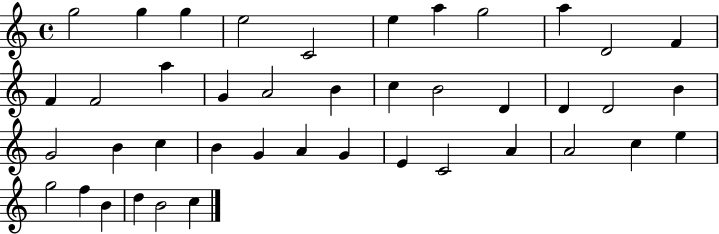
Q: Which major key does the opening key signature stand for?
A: C major